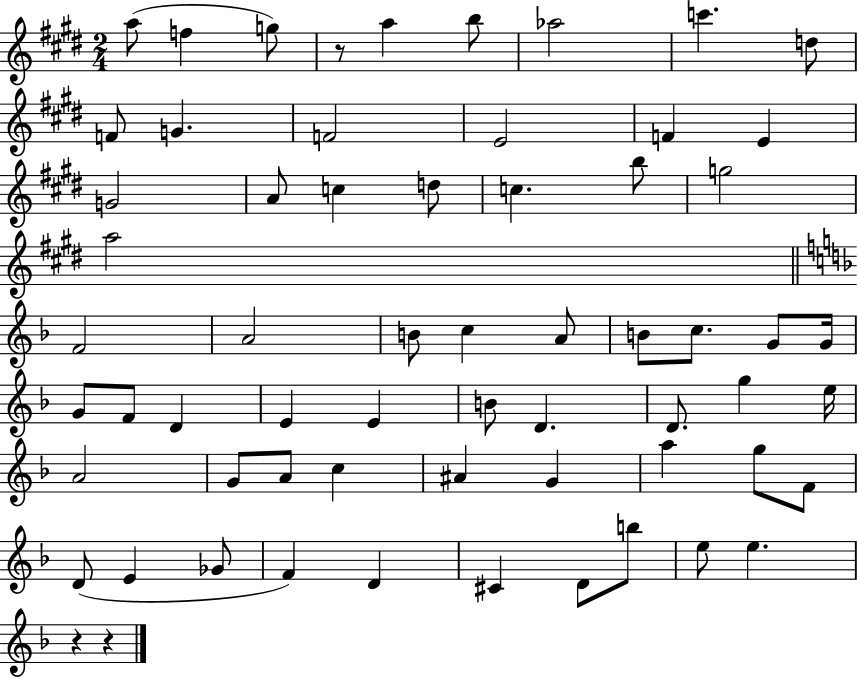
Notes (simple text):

A5/e F5/q G5/e R/e A5/q B5/e Ab5/h C6/q. D5/e F4/e G4/q. F4/h E4/h F4/q E4/q G4/h A4/e C5/q D5/e C5/q. B5/e G5/h A5/h F4/h A4/h B4/e C5/q A4/e B4/e C5/e. G4/e G4/s G4/e F4/e D4/q E4/q E4/q B4/e D4/q. D4/e. G5/q E5/s A4/h G4/e A4/e C5/q A#4/q G4/q A5/q G5/e F4/e D4/e E4/q Gb4/e F4/q D4/q C#4/q D4/e B5/e E5/e E5/q. R/q R/q